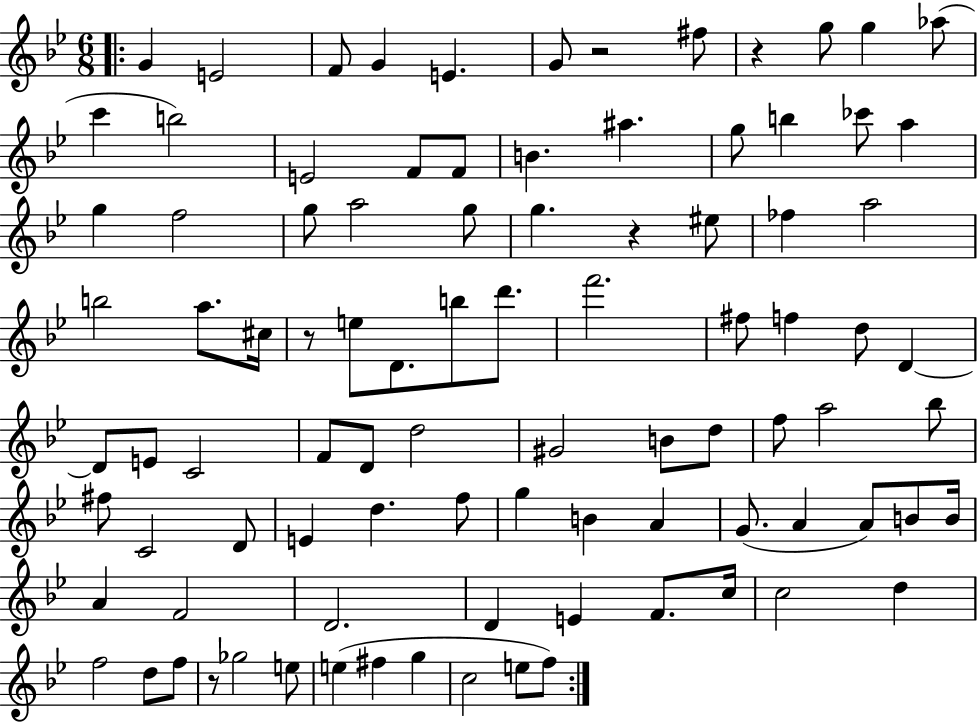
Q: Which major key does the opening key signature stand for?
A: Bb major